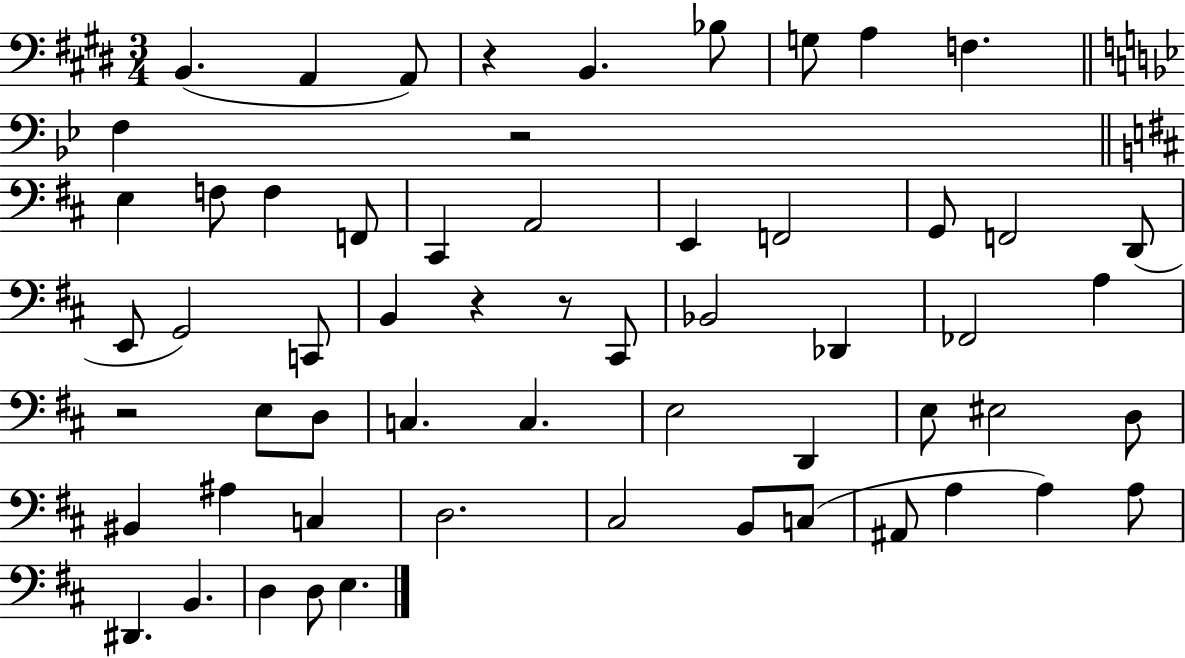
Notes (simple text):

B2/q. A2/q A2/e R/q B2/q. Bb3/e G3/e A3/q F3/q. F3/q R/h E3/q F3/e F3/q F2/e C#2/q A2/h E2/q F2/h G2/e F2/h D2/e E2/e G2/h C2/e B2/q R/q R/e C#2/e Bb2/h Db2/q Fb2/h A3/q R/h E3/e D3/e C3/q. C3/q. E3/h D2/q E3/e E#3/h D3/e B#2/q A#3/q C3/q D3/h. C#3/h B2/e C3/e A#2/e A3/q A3/q A3/e D#2/q. B2/q. D3/q D3/e E3/q.